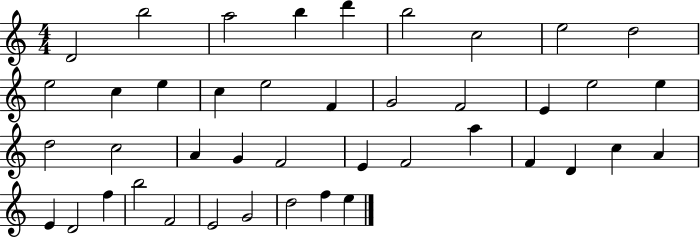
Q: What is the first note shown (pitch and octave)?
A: D4